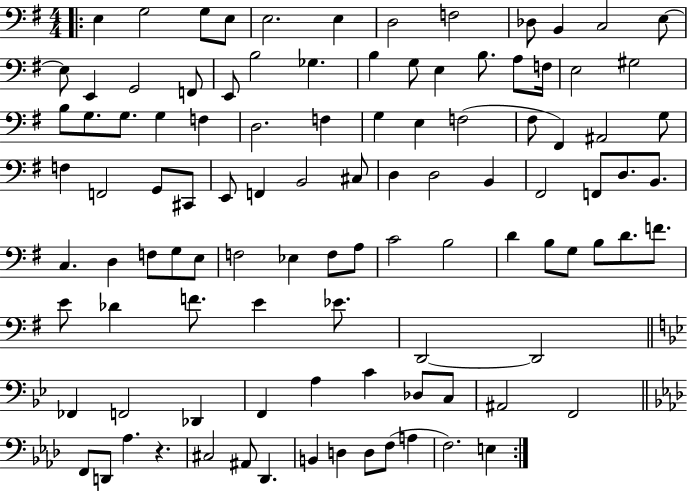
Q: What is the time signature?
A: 4/4